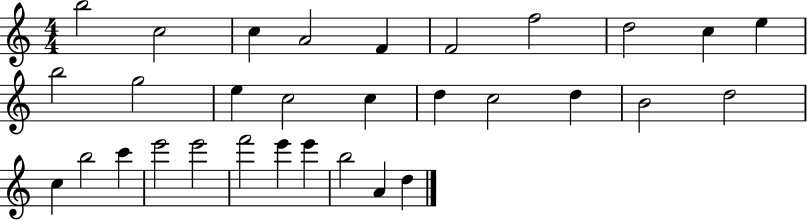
{
  \clef treble
  \numericTimeSignature
  \time 4/4
  \key c \major
  b''2 c''2 | c''4 a'2 f'4 | f'2 f''2 | d''2 c''4 e''4 | \break b''2 g''2 | e''4 c''2 c''4 | d''4 c''2 d''4 | b'2 d''2 | \break c''4 b''2 c'''4 | e'''2 e'''2 | f'''2 e'''4 e'''4 | b''2 a'4 d''4 | \break \bar "|."
}